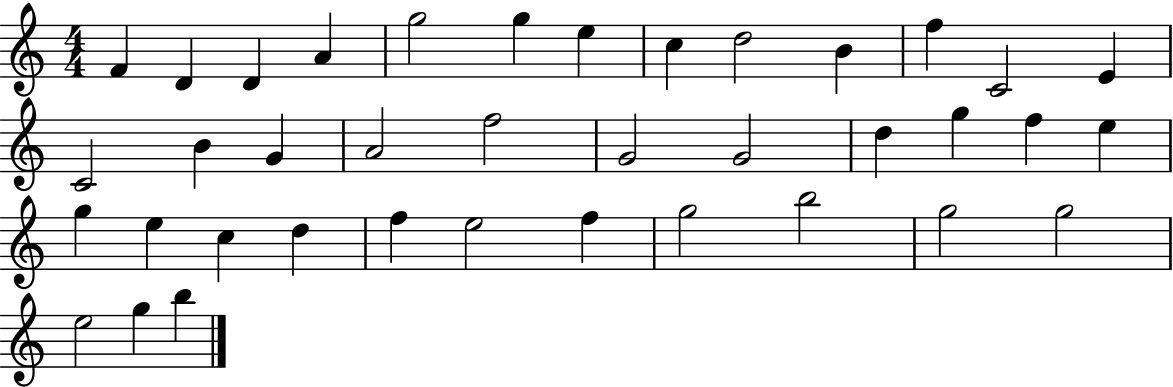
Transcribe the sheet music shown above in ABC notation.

X:1
T:
M:4/4
L:1/8
K:C
F2 D2 D2 A2 | g4 g2 e2 | c2 d4 B2 | f2 C4 E2 |
C4 B2 G2 | A4 f4 | G4 G4 | d2 g2 f2 e2 |
g2 e2 c2 d2 | f2 e4 f2 | g4 b4 | g4 g4 |
e4 g2 b2 |]